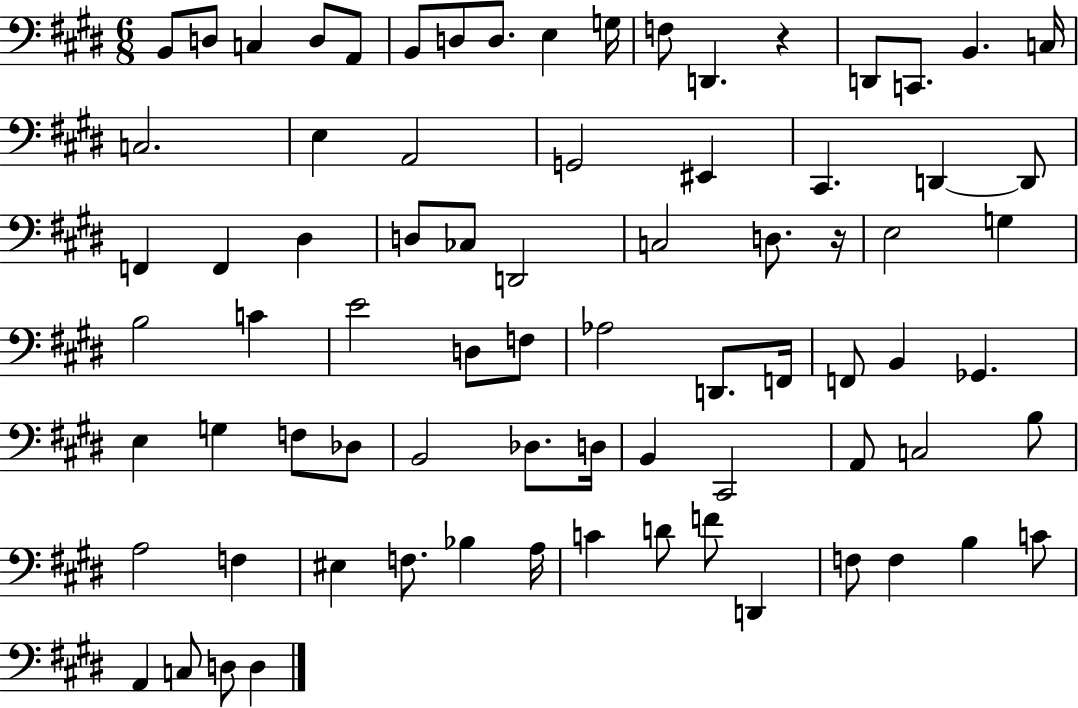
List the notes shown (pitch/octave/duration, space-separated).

B2/e D3/e C3/q D3/e A2/e B2/e D3/e D3/e. E3/q G3/s F3/e D2/q. R/q D2/e C2/e. B2/q. C3/s C3/h. E3/q A2/h G2/h E#2/q C#2/q. D2/q D2/e F2/q F2/q D#3/q D3/e Cb3/e D2/h C3/h D3/e. R/s E3/h G3/q B3/h C4/q E4/h D3/e F3/e Ab3/h D2/e. F2/s F2/e B2/q Gb2/q. E3/q G3/q F3/e Db3/e B2/h Db3/e. D3/s B2/q C#2/h A2/e C3/h B3/e A3/h F3/q E#3/q F3/e. Bb3/q A3/s C4/q D4/e F4/e D2/q F3/e F3/q B3/q C4/e A2/q C3/e D3/e D3/q